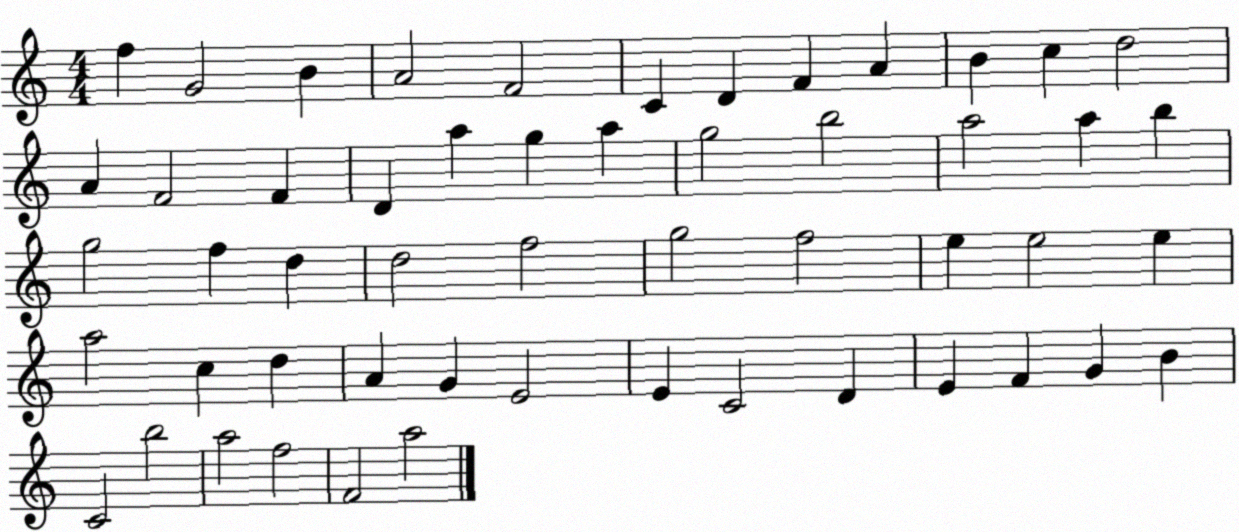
X:1
T:
M:4/4
L:1/8
K:C
f2 G4 B2 | A4 F4 | C2 D2 F2 A2 | B2 c2 d4 |
A2 F4 F2 | D2 a2 g2 a2 | g4 b4 | a4 a2 b2 |
g4 f2 d2 | d4 f4 | g4 f4 | e2 e4 e2 |
a4 c2 d2 | A2 G2 E4 | E2 C4 D2 | E2 F2 G2 B2 |
C4 b4 | a4 f4 | F4 a4 |]